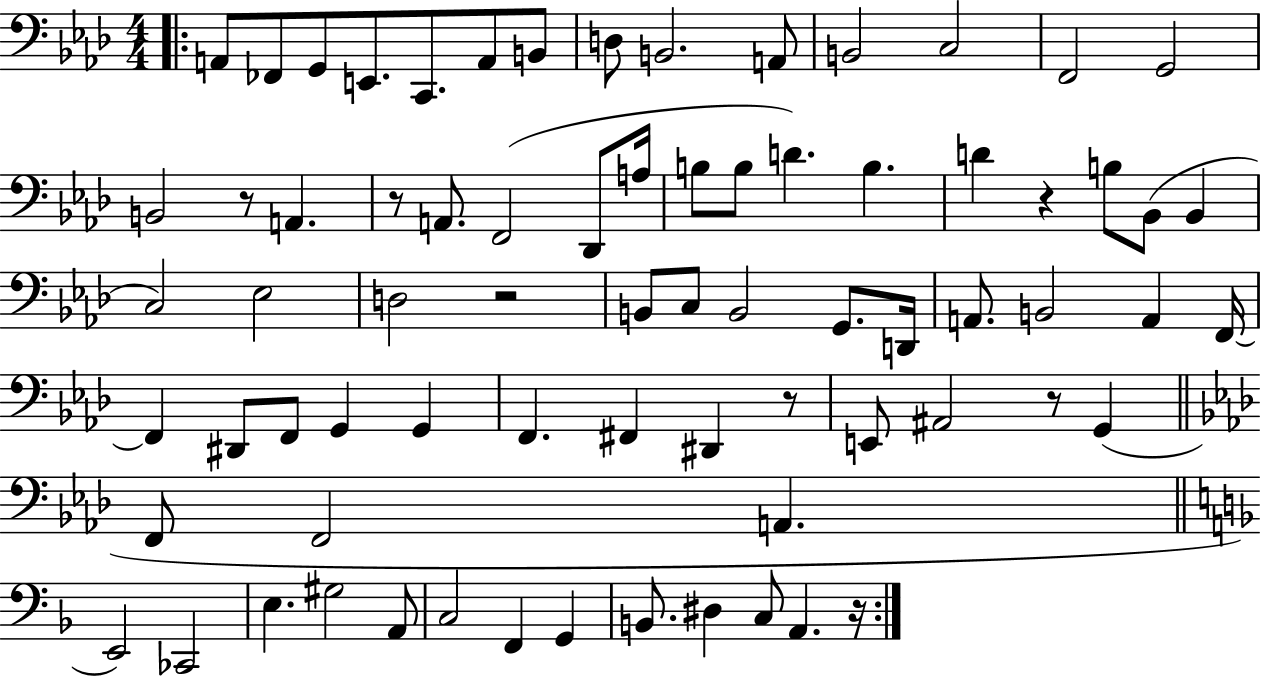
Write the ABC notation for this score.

X:1
T:
M:4/4
L:1/8
K:Ab clef=bass
|: =A,, _F,, G,, =E,,3/2 C,,3/2 =A,, =B,, | =D, =B,,6 =A,, | =B,,4 C,4 | F,,4 G,,4 |
=B,,4 z =A,,3 | z =A,,3/2 (F,,4 D,, =A,/2 | =B, =B, =D3) =B,3 | =D2 z2 =B, (_B,, _B,,2 |
C,4) E,4 | =D,4 z4 | =B,, C, =B,,4 G,,3/2 =D,,/2 | =A,,3/2 =B,,4 =A,,2 F,,/2- |
F,,2 ^D,, F,, G,,2 G,,2 | F,,3 ^F,,2 ^D,,2 z | =E,, ^A,,4 z (G,,2 ||
K:Ab clef=bass
F,, F,,4 =A,,3 ||
K:Dm clef=bass
E,,4) _C,,4 | E,3 ^G,4 A,, | C,4 F,,2 G,,2 | =B,,3/2 ^D,2 C, A,,3 z/2 :|